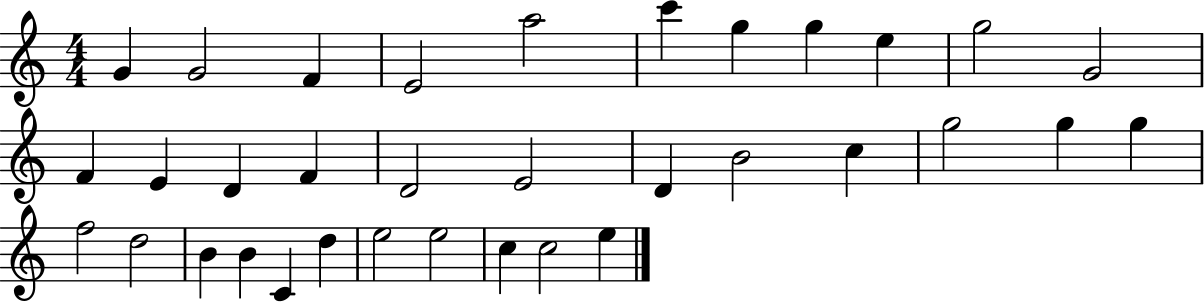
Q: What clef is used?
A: treble